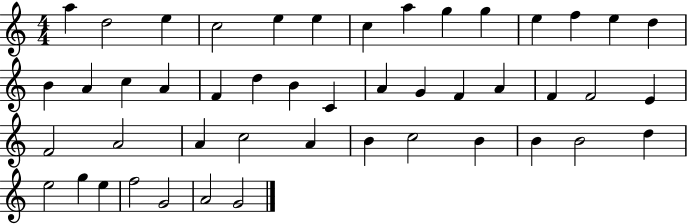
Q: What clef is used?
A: treble